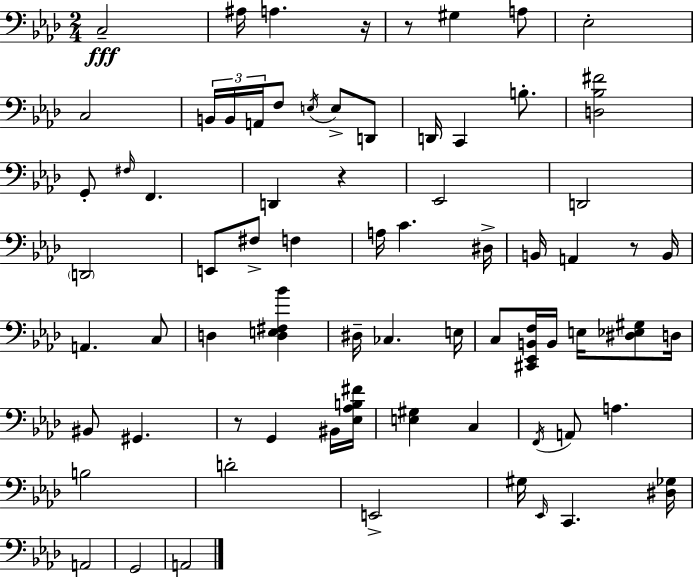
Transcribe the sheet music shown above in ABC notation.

X:1
T:
M:2/4
L:1/8
K:Fm clef=bass
!fff!!tenuto!C,4 | ^A,/2 =A,3 z/2 | z ^G,2 =A, | .E,4 |
C,4 | (3=B,,/2 =B,,/2 =A,,/2 F, {/=E,/2} !accent!=E, =D,, | =D,,/2 C,,2 .=B,3/2 | [=D,B,^F]4 |
.G,, {^F,/2} =F,,3 | =D,,2 z2 | E,,4 | =D,,4 |
=D,,4 | =E,, !accent!^F, =F,2 | =A,/2 C3 !accent!^D,/2 | =B,,/2 =A,,2 z =B,,/2 |
=A,,3 C, | =D,2 [=D,=E,^F,B]2 | !tenuto!^D,/2 _C,3 =E,/2 | C, [^C,,E,,=B,,F,]/2 =B,,/2 =E,/2 [^D,_E,^G,] =D,/2 |
^B,, ^G,,3 | z G,,2 ^B,,/2 [E,A,=B,^F]/2 | [=E,^G,]2 C,2 | {/F,,/2} =A,, =A,3 |
=B,4 | .=D4 | !accent!=E,,4 | ^G,/2 {E,,/2} C,,3 [^D,_G,]/2 |
=A,,4 | G,,4 | =A,,4 |]